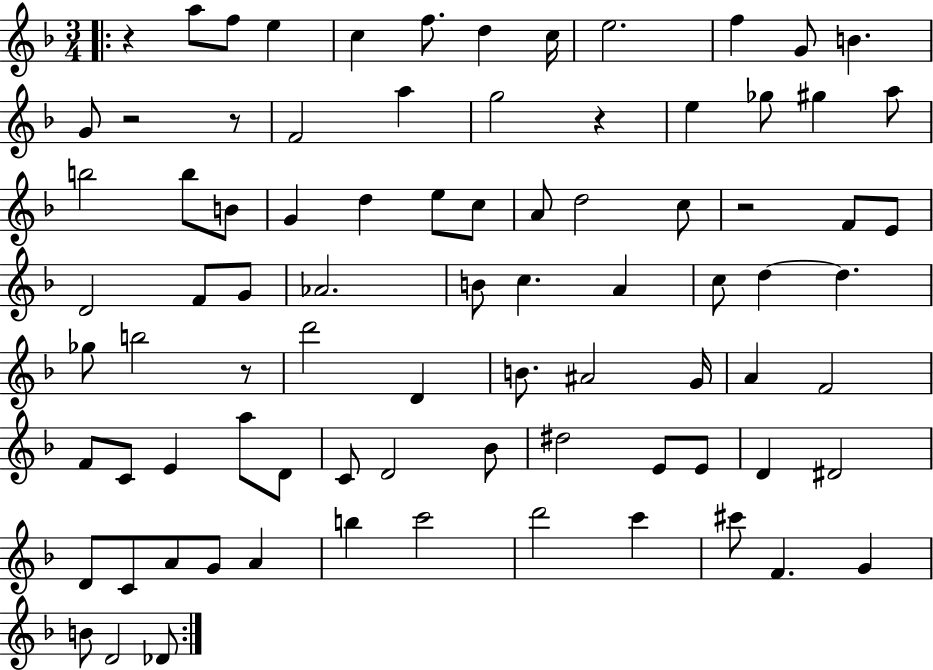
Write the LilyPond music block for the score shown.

{
  \clef treble
  \numericTimeSignature
  \time 3/4
  \key f \major
  \repeat volta 2 { \bar ".|:" r4 a''8 f''8 e''4 | c''4 f''8. d''4 c''16 | e''2. | f''4 g'8 b'4. | \break g'8 r2 r8 | f'2 a''4 | g''2 r4 | e''4 ges''8 gis''4 a''8 | \break b''2 b''8 b'8 | g'4 d''4 e''8 c''8 | a'8 d''2 c''8 | r2 f'8 e'8 | \break d'2 f'8 g'8 | aes'2. | b'8 c''4. a'4 | c''8 d''4~ d''4. | \break ges''8 b''2 r8 | d'''2 d'4 | b'8. ais'2 g'16 | a'4 f'2 | \break f'8 c'8 e'4 a''8 d'8 | c'8 d'2 bes'8 | dis''2 e'8 e'8 | d'4 dis'2 | \break d'8 c'8 a'8 g'8 a'4 | b''4 c'''2 | d'''2 c'''4 | cis'''8 f'4. g'4 | \break b'8 d'2 des'8 | }
}